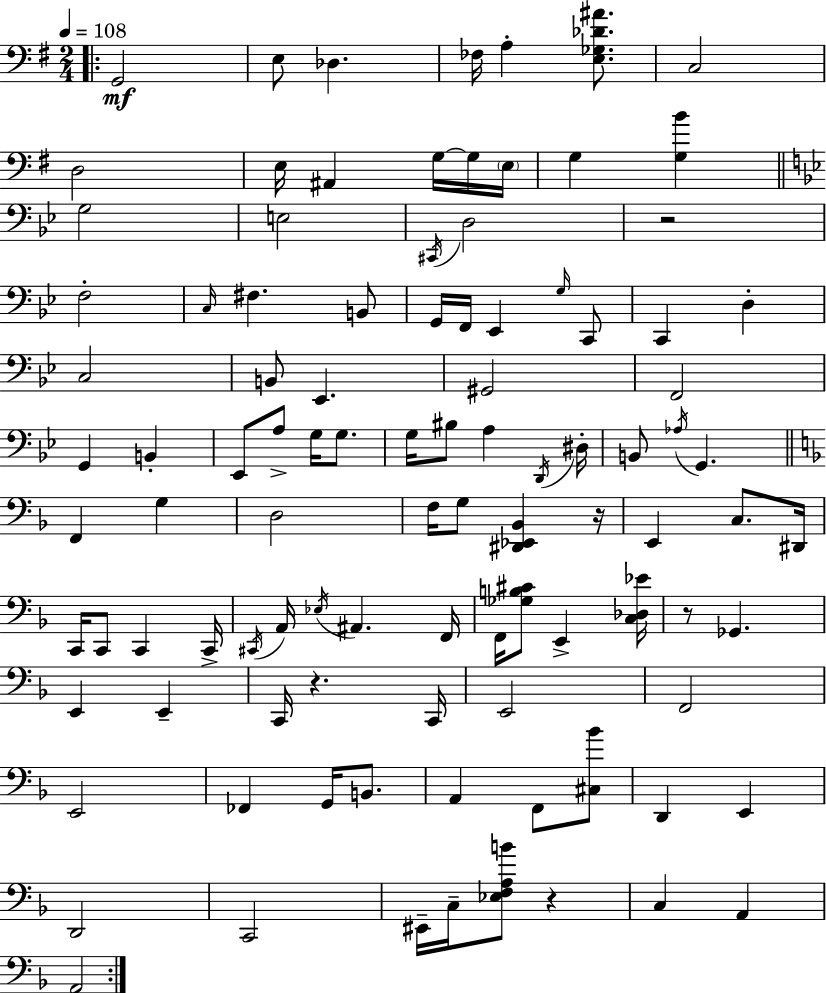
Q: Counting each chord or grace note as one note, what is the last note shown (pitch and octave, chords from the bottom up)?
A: A2